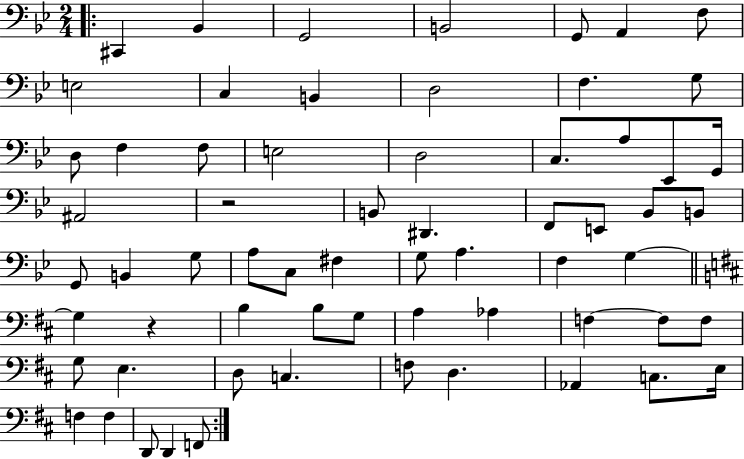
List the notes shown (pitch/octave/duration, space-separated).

C#2/q Bb2/q G2/h B2/h G2/e A2/q F3/e E3/h C3/q B2/q D3/h F3/q. G3/e D3/e F3/q F3/e E3/h D3/h C3/e. A3/e Eb2/e G2/s A#2/h R/h B2/e D#2/q. F2/e E2/e Bb2/e B2/e G2/e B2/q G3/e A3/e C3/e F#3/q G3/e A3/q. F3/q G3/q G3/q R/q B3/q B3/e G3/e A3/q Ab3/q F3/q F3/e F3/e G3/e E3/q. D3/e C3/q. F3/e D3/q. Ab2/q C3/e. E3/s F3/q F3/q D2/e D2/q F2/e